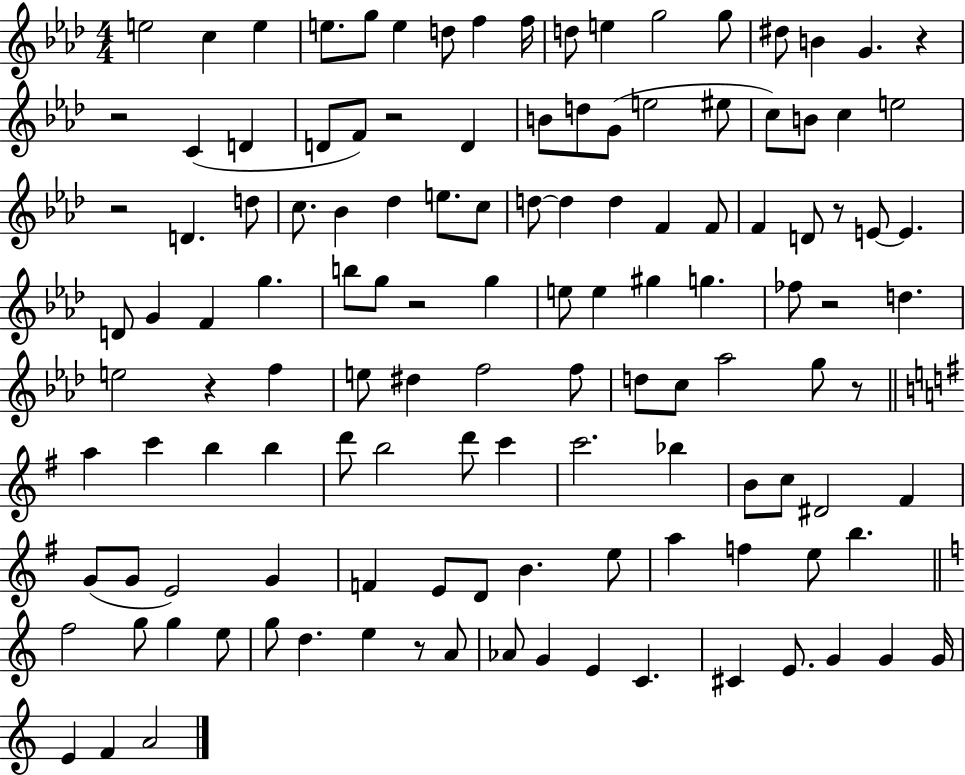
{
  \clef treble
  \numericTimeSignature
  \time 4/4
  \key aes \major
  e''2 c''4 e''4 | e''8. g''8 e''4 d''8 f''4 f''16 | d''8 e''4 g''2 g''8 | dis''8 b'4 g'4. r4 | \break r2 c'4( d'4 | d'8 f'8) r2 d'4 | b'8 d''8 g'8( e''2 eis''8 | c''8) b'8 c''4 e''2 | \break r2 d'4. d''8 | c''8. bes'4 des''4 e''8. c''8 | d''8~ d''4 d''4 f'4 f'8 | f'4 d'8 r8 e'8~ e'4. | \break d'8 g'4 f'4 g''4. | b''8 g''8 r2 g''4 | e''8 e''4 gis''4 g''4. | fes''8 r2 d''4. | \break e''2 r4 f''4 | e''8 dis''4 f''2 f''8 | d''8 c''8 aes''2 g''8 r8 | \bar "||" \break \key e \minor a''4 c'''4 b''4 b''4 | d'''8 b''2 d'''8 c'''4 | c'''2. bes''4 | b'8 c''8 dis'2 fis'4 | \break g'8( g'8 e'2) g'4 | f'4 e'8 d'8 b'4. e''8 | a''4 f''4 e''8 b''4. | \bar "||" \break \key a \minor f''2 g''8 g''4 e''8 | g''8 d''4. e''4 r8 a'8 | aes'8 g'4 e'4 c'4. | cis'4 e'8. g'4 g'4 g'16 | \break e'4 f'4 a'2 | \bar "|."
}